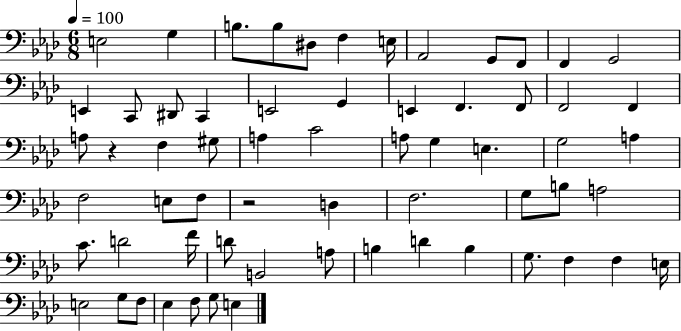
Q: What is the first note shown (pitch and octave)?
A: E3